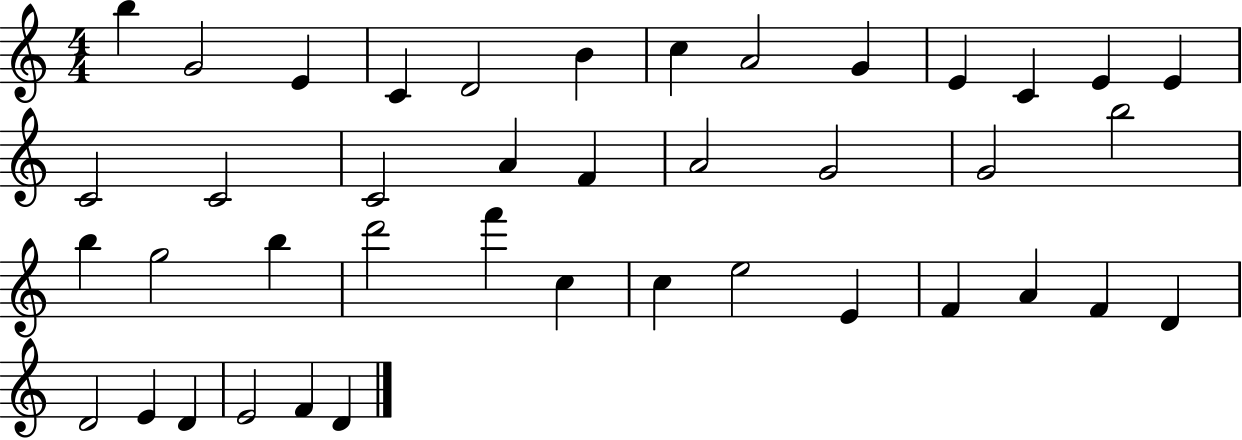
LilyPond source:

{
  \clef treble
  \numericTimeSignature
  \time 4/4
  \key c \major
  b''4 g'2 e'4 | c'4 d'2 b'4 | c''4 a'2 g'4 | e'4 c'4 e'4 e'4 | \break c'2 c'2 | c'2 a'4 f'4 | a'2 g'2 | g'2 b''2 | \break b''4 g''2 b''4 | d'''2 f'''4 c''4 | c''4 e''2 e'4 | f'4 a'4 f'4 d'4 | \break d'2 e'4 d'4 | e'2 f'4 d'4 | \bar "|."
}